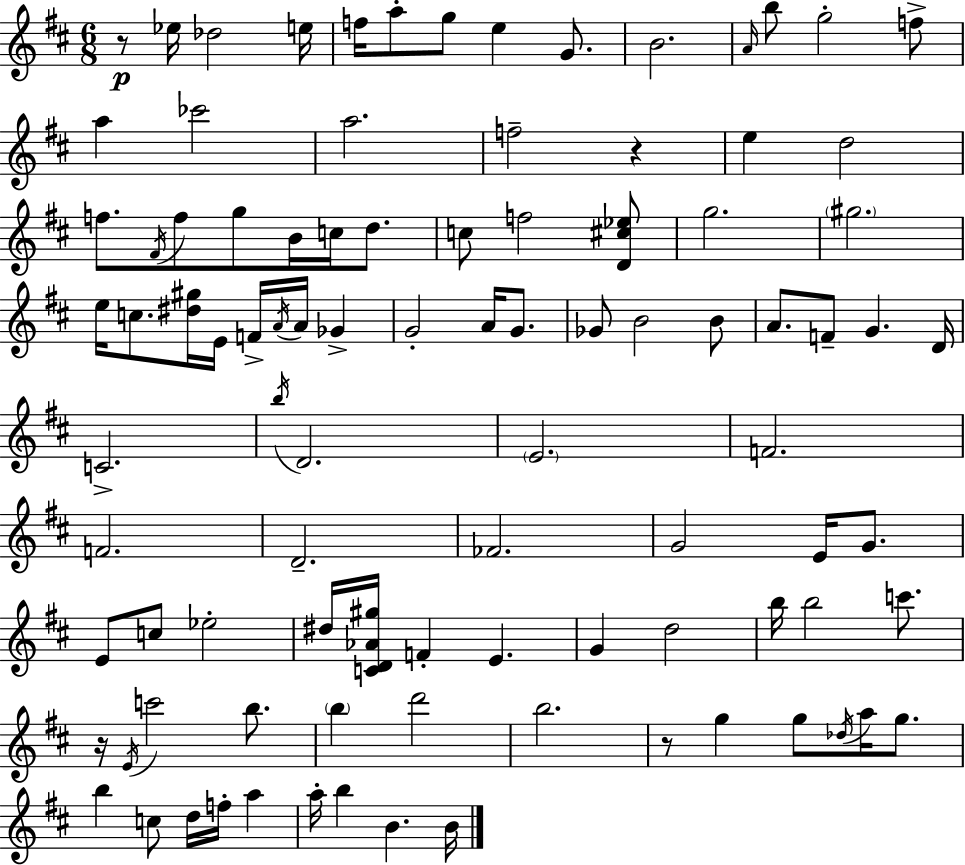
X:1
T:
M:6/8
L:1/8
K:D
!p!z _e/2 _d4 =e/2 | =f/2 .a g e2 G3/2 | B6 | {A/2} b .g4 !accent!=f |
a2 _c'4 | a6 | !tenuto!=f4 z2 | e2 d4 |
=f3/2 {/^F/2} =f g B/2 =c/2 d3/2 | =c =f4 [D^c_e] | g6 | ^g6 |
e/2 =c3/2 [^d^g]/2 E/2 !accent!=F/2 {/A/2} A/2 !accent!_G2 | .G4 A/2 G3/2 | _G B4 B | A3/2 !tenuto!=F G3 D/2 |
!accent!=C6 | {/b/2} D6 | E6 | =F6 |
=F6 | !tenuto!D6 | _F6 | G4 E/2 G3/2 |
E =c ._e4 | ^d/2 [=C=D_A^g]/2 .=F2 E3 | G2 d4 | b/2 b4 =c'3/2 |
z/2 {/E/2} =c'4 b3/2 | b2 d'4 | b6 | z g2 g {/_d/2} a/2 g3/2 |
b2 =c d/2 .=f/2 a2 | .a/2 b2 B3 B/2 |]